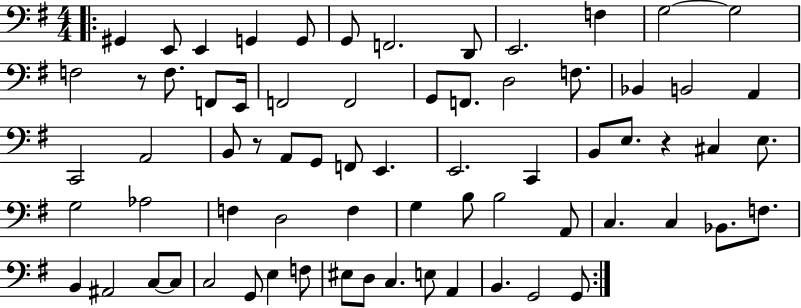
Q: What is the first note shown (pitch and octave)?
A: G#2